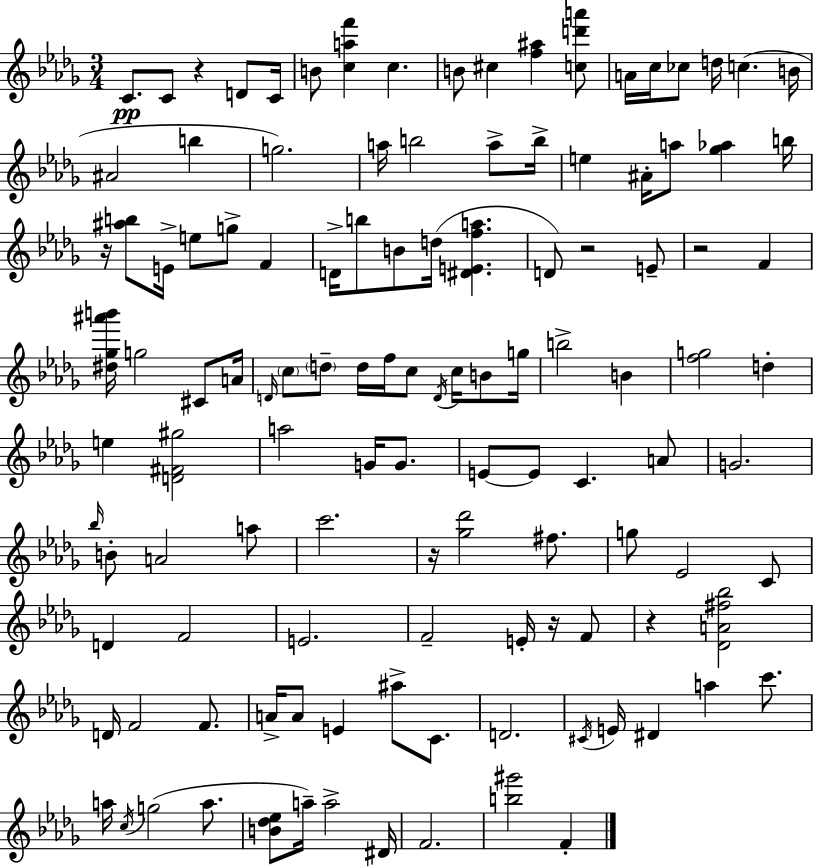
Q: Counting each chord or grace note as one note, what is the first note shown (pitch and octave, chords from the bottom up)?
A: C4